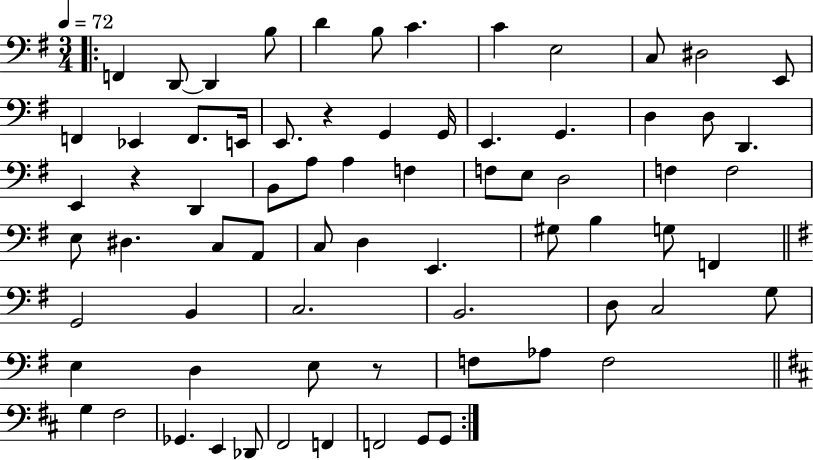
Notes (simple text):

F2/q D2/e D2/q B3/e D4/q B3/e C4/q. C4/q E3/h C3/e D#3/h E2/e F2/q Eb2/q F2/e. E2/s E2/e. R/q G2/q G2/s E2/q. G2/q. D3/q D3/e D2/q. E2/q R/q D2/q B2/e A3/e A3/q F3/q F3/e E3/e D3/h F3/q F3/h E3/e D#3/q. C3/e A2/e C3/e D3/q E2/q. G#3/e B3/q G3/e F2/q G2/h B2/q C3/h. B2/h. D3/e C3/h G3/e E3/q D3/q E3/e R/e F3/e Ab3/e F3/h G3/q F#3/h Gb2/q. E2/q Db2/e F#2/h F2/q F2/h G2/e G2/e